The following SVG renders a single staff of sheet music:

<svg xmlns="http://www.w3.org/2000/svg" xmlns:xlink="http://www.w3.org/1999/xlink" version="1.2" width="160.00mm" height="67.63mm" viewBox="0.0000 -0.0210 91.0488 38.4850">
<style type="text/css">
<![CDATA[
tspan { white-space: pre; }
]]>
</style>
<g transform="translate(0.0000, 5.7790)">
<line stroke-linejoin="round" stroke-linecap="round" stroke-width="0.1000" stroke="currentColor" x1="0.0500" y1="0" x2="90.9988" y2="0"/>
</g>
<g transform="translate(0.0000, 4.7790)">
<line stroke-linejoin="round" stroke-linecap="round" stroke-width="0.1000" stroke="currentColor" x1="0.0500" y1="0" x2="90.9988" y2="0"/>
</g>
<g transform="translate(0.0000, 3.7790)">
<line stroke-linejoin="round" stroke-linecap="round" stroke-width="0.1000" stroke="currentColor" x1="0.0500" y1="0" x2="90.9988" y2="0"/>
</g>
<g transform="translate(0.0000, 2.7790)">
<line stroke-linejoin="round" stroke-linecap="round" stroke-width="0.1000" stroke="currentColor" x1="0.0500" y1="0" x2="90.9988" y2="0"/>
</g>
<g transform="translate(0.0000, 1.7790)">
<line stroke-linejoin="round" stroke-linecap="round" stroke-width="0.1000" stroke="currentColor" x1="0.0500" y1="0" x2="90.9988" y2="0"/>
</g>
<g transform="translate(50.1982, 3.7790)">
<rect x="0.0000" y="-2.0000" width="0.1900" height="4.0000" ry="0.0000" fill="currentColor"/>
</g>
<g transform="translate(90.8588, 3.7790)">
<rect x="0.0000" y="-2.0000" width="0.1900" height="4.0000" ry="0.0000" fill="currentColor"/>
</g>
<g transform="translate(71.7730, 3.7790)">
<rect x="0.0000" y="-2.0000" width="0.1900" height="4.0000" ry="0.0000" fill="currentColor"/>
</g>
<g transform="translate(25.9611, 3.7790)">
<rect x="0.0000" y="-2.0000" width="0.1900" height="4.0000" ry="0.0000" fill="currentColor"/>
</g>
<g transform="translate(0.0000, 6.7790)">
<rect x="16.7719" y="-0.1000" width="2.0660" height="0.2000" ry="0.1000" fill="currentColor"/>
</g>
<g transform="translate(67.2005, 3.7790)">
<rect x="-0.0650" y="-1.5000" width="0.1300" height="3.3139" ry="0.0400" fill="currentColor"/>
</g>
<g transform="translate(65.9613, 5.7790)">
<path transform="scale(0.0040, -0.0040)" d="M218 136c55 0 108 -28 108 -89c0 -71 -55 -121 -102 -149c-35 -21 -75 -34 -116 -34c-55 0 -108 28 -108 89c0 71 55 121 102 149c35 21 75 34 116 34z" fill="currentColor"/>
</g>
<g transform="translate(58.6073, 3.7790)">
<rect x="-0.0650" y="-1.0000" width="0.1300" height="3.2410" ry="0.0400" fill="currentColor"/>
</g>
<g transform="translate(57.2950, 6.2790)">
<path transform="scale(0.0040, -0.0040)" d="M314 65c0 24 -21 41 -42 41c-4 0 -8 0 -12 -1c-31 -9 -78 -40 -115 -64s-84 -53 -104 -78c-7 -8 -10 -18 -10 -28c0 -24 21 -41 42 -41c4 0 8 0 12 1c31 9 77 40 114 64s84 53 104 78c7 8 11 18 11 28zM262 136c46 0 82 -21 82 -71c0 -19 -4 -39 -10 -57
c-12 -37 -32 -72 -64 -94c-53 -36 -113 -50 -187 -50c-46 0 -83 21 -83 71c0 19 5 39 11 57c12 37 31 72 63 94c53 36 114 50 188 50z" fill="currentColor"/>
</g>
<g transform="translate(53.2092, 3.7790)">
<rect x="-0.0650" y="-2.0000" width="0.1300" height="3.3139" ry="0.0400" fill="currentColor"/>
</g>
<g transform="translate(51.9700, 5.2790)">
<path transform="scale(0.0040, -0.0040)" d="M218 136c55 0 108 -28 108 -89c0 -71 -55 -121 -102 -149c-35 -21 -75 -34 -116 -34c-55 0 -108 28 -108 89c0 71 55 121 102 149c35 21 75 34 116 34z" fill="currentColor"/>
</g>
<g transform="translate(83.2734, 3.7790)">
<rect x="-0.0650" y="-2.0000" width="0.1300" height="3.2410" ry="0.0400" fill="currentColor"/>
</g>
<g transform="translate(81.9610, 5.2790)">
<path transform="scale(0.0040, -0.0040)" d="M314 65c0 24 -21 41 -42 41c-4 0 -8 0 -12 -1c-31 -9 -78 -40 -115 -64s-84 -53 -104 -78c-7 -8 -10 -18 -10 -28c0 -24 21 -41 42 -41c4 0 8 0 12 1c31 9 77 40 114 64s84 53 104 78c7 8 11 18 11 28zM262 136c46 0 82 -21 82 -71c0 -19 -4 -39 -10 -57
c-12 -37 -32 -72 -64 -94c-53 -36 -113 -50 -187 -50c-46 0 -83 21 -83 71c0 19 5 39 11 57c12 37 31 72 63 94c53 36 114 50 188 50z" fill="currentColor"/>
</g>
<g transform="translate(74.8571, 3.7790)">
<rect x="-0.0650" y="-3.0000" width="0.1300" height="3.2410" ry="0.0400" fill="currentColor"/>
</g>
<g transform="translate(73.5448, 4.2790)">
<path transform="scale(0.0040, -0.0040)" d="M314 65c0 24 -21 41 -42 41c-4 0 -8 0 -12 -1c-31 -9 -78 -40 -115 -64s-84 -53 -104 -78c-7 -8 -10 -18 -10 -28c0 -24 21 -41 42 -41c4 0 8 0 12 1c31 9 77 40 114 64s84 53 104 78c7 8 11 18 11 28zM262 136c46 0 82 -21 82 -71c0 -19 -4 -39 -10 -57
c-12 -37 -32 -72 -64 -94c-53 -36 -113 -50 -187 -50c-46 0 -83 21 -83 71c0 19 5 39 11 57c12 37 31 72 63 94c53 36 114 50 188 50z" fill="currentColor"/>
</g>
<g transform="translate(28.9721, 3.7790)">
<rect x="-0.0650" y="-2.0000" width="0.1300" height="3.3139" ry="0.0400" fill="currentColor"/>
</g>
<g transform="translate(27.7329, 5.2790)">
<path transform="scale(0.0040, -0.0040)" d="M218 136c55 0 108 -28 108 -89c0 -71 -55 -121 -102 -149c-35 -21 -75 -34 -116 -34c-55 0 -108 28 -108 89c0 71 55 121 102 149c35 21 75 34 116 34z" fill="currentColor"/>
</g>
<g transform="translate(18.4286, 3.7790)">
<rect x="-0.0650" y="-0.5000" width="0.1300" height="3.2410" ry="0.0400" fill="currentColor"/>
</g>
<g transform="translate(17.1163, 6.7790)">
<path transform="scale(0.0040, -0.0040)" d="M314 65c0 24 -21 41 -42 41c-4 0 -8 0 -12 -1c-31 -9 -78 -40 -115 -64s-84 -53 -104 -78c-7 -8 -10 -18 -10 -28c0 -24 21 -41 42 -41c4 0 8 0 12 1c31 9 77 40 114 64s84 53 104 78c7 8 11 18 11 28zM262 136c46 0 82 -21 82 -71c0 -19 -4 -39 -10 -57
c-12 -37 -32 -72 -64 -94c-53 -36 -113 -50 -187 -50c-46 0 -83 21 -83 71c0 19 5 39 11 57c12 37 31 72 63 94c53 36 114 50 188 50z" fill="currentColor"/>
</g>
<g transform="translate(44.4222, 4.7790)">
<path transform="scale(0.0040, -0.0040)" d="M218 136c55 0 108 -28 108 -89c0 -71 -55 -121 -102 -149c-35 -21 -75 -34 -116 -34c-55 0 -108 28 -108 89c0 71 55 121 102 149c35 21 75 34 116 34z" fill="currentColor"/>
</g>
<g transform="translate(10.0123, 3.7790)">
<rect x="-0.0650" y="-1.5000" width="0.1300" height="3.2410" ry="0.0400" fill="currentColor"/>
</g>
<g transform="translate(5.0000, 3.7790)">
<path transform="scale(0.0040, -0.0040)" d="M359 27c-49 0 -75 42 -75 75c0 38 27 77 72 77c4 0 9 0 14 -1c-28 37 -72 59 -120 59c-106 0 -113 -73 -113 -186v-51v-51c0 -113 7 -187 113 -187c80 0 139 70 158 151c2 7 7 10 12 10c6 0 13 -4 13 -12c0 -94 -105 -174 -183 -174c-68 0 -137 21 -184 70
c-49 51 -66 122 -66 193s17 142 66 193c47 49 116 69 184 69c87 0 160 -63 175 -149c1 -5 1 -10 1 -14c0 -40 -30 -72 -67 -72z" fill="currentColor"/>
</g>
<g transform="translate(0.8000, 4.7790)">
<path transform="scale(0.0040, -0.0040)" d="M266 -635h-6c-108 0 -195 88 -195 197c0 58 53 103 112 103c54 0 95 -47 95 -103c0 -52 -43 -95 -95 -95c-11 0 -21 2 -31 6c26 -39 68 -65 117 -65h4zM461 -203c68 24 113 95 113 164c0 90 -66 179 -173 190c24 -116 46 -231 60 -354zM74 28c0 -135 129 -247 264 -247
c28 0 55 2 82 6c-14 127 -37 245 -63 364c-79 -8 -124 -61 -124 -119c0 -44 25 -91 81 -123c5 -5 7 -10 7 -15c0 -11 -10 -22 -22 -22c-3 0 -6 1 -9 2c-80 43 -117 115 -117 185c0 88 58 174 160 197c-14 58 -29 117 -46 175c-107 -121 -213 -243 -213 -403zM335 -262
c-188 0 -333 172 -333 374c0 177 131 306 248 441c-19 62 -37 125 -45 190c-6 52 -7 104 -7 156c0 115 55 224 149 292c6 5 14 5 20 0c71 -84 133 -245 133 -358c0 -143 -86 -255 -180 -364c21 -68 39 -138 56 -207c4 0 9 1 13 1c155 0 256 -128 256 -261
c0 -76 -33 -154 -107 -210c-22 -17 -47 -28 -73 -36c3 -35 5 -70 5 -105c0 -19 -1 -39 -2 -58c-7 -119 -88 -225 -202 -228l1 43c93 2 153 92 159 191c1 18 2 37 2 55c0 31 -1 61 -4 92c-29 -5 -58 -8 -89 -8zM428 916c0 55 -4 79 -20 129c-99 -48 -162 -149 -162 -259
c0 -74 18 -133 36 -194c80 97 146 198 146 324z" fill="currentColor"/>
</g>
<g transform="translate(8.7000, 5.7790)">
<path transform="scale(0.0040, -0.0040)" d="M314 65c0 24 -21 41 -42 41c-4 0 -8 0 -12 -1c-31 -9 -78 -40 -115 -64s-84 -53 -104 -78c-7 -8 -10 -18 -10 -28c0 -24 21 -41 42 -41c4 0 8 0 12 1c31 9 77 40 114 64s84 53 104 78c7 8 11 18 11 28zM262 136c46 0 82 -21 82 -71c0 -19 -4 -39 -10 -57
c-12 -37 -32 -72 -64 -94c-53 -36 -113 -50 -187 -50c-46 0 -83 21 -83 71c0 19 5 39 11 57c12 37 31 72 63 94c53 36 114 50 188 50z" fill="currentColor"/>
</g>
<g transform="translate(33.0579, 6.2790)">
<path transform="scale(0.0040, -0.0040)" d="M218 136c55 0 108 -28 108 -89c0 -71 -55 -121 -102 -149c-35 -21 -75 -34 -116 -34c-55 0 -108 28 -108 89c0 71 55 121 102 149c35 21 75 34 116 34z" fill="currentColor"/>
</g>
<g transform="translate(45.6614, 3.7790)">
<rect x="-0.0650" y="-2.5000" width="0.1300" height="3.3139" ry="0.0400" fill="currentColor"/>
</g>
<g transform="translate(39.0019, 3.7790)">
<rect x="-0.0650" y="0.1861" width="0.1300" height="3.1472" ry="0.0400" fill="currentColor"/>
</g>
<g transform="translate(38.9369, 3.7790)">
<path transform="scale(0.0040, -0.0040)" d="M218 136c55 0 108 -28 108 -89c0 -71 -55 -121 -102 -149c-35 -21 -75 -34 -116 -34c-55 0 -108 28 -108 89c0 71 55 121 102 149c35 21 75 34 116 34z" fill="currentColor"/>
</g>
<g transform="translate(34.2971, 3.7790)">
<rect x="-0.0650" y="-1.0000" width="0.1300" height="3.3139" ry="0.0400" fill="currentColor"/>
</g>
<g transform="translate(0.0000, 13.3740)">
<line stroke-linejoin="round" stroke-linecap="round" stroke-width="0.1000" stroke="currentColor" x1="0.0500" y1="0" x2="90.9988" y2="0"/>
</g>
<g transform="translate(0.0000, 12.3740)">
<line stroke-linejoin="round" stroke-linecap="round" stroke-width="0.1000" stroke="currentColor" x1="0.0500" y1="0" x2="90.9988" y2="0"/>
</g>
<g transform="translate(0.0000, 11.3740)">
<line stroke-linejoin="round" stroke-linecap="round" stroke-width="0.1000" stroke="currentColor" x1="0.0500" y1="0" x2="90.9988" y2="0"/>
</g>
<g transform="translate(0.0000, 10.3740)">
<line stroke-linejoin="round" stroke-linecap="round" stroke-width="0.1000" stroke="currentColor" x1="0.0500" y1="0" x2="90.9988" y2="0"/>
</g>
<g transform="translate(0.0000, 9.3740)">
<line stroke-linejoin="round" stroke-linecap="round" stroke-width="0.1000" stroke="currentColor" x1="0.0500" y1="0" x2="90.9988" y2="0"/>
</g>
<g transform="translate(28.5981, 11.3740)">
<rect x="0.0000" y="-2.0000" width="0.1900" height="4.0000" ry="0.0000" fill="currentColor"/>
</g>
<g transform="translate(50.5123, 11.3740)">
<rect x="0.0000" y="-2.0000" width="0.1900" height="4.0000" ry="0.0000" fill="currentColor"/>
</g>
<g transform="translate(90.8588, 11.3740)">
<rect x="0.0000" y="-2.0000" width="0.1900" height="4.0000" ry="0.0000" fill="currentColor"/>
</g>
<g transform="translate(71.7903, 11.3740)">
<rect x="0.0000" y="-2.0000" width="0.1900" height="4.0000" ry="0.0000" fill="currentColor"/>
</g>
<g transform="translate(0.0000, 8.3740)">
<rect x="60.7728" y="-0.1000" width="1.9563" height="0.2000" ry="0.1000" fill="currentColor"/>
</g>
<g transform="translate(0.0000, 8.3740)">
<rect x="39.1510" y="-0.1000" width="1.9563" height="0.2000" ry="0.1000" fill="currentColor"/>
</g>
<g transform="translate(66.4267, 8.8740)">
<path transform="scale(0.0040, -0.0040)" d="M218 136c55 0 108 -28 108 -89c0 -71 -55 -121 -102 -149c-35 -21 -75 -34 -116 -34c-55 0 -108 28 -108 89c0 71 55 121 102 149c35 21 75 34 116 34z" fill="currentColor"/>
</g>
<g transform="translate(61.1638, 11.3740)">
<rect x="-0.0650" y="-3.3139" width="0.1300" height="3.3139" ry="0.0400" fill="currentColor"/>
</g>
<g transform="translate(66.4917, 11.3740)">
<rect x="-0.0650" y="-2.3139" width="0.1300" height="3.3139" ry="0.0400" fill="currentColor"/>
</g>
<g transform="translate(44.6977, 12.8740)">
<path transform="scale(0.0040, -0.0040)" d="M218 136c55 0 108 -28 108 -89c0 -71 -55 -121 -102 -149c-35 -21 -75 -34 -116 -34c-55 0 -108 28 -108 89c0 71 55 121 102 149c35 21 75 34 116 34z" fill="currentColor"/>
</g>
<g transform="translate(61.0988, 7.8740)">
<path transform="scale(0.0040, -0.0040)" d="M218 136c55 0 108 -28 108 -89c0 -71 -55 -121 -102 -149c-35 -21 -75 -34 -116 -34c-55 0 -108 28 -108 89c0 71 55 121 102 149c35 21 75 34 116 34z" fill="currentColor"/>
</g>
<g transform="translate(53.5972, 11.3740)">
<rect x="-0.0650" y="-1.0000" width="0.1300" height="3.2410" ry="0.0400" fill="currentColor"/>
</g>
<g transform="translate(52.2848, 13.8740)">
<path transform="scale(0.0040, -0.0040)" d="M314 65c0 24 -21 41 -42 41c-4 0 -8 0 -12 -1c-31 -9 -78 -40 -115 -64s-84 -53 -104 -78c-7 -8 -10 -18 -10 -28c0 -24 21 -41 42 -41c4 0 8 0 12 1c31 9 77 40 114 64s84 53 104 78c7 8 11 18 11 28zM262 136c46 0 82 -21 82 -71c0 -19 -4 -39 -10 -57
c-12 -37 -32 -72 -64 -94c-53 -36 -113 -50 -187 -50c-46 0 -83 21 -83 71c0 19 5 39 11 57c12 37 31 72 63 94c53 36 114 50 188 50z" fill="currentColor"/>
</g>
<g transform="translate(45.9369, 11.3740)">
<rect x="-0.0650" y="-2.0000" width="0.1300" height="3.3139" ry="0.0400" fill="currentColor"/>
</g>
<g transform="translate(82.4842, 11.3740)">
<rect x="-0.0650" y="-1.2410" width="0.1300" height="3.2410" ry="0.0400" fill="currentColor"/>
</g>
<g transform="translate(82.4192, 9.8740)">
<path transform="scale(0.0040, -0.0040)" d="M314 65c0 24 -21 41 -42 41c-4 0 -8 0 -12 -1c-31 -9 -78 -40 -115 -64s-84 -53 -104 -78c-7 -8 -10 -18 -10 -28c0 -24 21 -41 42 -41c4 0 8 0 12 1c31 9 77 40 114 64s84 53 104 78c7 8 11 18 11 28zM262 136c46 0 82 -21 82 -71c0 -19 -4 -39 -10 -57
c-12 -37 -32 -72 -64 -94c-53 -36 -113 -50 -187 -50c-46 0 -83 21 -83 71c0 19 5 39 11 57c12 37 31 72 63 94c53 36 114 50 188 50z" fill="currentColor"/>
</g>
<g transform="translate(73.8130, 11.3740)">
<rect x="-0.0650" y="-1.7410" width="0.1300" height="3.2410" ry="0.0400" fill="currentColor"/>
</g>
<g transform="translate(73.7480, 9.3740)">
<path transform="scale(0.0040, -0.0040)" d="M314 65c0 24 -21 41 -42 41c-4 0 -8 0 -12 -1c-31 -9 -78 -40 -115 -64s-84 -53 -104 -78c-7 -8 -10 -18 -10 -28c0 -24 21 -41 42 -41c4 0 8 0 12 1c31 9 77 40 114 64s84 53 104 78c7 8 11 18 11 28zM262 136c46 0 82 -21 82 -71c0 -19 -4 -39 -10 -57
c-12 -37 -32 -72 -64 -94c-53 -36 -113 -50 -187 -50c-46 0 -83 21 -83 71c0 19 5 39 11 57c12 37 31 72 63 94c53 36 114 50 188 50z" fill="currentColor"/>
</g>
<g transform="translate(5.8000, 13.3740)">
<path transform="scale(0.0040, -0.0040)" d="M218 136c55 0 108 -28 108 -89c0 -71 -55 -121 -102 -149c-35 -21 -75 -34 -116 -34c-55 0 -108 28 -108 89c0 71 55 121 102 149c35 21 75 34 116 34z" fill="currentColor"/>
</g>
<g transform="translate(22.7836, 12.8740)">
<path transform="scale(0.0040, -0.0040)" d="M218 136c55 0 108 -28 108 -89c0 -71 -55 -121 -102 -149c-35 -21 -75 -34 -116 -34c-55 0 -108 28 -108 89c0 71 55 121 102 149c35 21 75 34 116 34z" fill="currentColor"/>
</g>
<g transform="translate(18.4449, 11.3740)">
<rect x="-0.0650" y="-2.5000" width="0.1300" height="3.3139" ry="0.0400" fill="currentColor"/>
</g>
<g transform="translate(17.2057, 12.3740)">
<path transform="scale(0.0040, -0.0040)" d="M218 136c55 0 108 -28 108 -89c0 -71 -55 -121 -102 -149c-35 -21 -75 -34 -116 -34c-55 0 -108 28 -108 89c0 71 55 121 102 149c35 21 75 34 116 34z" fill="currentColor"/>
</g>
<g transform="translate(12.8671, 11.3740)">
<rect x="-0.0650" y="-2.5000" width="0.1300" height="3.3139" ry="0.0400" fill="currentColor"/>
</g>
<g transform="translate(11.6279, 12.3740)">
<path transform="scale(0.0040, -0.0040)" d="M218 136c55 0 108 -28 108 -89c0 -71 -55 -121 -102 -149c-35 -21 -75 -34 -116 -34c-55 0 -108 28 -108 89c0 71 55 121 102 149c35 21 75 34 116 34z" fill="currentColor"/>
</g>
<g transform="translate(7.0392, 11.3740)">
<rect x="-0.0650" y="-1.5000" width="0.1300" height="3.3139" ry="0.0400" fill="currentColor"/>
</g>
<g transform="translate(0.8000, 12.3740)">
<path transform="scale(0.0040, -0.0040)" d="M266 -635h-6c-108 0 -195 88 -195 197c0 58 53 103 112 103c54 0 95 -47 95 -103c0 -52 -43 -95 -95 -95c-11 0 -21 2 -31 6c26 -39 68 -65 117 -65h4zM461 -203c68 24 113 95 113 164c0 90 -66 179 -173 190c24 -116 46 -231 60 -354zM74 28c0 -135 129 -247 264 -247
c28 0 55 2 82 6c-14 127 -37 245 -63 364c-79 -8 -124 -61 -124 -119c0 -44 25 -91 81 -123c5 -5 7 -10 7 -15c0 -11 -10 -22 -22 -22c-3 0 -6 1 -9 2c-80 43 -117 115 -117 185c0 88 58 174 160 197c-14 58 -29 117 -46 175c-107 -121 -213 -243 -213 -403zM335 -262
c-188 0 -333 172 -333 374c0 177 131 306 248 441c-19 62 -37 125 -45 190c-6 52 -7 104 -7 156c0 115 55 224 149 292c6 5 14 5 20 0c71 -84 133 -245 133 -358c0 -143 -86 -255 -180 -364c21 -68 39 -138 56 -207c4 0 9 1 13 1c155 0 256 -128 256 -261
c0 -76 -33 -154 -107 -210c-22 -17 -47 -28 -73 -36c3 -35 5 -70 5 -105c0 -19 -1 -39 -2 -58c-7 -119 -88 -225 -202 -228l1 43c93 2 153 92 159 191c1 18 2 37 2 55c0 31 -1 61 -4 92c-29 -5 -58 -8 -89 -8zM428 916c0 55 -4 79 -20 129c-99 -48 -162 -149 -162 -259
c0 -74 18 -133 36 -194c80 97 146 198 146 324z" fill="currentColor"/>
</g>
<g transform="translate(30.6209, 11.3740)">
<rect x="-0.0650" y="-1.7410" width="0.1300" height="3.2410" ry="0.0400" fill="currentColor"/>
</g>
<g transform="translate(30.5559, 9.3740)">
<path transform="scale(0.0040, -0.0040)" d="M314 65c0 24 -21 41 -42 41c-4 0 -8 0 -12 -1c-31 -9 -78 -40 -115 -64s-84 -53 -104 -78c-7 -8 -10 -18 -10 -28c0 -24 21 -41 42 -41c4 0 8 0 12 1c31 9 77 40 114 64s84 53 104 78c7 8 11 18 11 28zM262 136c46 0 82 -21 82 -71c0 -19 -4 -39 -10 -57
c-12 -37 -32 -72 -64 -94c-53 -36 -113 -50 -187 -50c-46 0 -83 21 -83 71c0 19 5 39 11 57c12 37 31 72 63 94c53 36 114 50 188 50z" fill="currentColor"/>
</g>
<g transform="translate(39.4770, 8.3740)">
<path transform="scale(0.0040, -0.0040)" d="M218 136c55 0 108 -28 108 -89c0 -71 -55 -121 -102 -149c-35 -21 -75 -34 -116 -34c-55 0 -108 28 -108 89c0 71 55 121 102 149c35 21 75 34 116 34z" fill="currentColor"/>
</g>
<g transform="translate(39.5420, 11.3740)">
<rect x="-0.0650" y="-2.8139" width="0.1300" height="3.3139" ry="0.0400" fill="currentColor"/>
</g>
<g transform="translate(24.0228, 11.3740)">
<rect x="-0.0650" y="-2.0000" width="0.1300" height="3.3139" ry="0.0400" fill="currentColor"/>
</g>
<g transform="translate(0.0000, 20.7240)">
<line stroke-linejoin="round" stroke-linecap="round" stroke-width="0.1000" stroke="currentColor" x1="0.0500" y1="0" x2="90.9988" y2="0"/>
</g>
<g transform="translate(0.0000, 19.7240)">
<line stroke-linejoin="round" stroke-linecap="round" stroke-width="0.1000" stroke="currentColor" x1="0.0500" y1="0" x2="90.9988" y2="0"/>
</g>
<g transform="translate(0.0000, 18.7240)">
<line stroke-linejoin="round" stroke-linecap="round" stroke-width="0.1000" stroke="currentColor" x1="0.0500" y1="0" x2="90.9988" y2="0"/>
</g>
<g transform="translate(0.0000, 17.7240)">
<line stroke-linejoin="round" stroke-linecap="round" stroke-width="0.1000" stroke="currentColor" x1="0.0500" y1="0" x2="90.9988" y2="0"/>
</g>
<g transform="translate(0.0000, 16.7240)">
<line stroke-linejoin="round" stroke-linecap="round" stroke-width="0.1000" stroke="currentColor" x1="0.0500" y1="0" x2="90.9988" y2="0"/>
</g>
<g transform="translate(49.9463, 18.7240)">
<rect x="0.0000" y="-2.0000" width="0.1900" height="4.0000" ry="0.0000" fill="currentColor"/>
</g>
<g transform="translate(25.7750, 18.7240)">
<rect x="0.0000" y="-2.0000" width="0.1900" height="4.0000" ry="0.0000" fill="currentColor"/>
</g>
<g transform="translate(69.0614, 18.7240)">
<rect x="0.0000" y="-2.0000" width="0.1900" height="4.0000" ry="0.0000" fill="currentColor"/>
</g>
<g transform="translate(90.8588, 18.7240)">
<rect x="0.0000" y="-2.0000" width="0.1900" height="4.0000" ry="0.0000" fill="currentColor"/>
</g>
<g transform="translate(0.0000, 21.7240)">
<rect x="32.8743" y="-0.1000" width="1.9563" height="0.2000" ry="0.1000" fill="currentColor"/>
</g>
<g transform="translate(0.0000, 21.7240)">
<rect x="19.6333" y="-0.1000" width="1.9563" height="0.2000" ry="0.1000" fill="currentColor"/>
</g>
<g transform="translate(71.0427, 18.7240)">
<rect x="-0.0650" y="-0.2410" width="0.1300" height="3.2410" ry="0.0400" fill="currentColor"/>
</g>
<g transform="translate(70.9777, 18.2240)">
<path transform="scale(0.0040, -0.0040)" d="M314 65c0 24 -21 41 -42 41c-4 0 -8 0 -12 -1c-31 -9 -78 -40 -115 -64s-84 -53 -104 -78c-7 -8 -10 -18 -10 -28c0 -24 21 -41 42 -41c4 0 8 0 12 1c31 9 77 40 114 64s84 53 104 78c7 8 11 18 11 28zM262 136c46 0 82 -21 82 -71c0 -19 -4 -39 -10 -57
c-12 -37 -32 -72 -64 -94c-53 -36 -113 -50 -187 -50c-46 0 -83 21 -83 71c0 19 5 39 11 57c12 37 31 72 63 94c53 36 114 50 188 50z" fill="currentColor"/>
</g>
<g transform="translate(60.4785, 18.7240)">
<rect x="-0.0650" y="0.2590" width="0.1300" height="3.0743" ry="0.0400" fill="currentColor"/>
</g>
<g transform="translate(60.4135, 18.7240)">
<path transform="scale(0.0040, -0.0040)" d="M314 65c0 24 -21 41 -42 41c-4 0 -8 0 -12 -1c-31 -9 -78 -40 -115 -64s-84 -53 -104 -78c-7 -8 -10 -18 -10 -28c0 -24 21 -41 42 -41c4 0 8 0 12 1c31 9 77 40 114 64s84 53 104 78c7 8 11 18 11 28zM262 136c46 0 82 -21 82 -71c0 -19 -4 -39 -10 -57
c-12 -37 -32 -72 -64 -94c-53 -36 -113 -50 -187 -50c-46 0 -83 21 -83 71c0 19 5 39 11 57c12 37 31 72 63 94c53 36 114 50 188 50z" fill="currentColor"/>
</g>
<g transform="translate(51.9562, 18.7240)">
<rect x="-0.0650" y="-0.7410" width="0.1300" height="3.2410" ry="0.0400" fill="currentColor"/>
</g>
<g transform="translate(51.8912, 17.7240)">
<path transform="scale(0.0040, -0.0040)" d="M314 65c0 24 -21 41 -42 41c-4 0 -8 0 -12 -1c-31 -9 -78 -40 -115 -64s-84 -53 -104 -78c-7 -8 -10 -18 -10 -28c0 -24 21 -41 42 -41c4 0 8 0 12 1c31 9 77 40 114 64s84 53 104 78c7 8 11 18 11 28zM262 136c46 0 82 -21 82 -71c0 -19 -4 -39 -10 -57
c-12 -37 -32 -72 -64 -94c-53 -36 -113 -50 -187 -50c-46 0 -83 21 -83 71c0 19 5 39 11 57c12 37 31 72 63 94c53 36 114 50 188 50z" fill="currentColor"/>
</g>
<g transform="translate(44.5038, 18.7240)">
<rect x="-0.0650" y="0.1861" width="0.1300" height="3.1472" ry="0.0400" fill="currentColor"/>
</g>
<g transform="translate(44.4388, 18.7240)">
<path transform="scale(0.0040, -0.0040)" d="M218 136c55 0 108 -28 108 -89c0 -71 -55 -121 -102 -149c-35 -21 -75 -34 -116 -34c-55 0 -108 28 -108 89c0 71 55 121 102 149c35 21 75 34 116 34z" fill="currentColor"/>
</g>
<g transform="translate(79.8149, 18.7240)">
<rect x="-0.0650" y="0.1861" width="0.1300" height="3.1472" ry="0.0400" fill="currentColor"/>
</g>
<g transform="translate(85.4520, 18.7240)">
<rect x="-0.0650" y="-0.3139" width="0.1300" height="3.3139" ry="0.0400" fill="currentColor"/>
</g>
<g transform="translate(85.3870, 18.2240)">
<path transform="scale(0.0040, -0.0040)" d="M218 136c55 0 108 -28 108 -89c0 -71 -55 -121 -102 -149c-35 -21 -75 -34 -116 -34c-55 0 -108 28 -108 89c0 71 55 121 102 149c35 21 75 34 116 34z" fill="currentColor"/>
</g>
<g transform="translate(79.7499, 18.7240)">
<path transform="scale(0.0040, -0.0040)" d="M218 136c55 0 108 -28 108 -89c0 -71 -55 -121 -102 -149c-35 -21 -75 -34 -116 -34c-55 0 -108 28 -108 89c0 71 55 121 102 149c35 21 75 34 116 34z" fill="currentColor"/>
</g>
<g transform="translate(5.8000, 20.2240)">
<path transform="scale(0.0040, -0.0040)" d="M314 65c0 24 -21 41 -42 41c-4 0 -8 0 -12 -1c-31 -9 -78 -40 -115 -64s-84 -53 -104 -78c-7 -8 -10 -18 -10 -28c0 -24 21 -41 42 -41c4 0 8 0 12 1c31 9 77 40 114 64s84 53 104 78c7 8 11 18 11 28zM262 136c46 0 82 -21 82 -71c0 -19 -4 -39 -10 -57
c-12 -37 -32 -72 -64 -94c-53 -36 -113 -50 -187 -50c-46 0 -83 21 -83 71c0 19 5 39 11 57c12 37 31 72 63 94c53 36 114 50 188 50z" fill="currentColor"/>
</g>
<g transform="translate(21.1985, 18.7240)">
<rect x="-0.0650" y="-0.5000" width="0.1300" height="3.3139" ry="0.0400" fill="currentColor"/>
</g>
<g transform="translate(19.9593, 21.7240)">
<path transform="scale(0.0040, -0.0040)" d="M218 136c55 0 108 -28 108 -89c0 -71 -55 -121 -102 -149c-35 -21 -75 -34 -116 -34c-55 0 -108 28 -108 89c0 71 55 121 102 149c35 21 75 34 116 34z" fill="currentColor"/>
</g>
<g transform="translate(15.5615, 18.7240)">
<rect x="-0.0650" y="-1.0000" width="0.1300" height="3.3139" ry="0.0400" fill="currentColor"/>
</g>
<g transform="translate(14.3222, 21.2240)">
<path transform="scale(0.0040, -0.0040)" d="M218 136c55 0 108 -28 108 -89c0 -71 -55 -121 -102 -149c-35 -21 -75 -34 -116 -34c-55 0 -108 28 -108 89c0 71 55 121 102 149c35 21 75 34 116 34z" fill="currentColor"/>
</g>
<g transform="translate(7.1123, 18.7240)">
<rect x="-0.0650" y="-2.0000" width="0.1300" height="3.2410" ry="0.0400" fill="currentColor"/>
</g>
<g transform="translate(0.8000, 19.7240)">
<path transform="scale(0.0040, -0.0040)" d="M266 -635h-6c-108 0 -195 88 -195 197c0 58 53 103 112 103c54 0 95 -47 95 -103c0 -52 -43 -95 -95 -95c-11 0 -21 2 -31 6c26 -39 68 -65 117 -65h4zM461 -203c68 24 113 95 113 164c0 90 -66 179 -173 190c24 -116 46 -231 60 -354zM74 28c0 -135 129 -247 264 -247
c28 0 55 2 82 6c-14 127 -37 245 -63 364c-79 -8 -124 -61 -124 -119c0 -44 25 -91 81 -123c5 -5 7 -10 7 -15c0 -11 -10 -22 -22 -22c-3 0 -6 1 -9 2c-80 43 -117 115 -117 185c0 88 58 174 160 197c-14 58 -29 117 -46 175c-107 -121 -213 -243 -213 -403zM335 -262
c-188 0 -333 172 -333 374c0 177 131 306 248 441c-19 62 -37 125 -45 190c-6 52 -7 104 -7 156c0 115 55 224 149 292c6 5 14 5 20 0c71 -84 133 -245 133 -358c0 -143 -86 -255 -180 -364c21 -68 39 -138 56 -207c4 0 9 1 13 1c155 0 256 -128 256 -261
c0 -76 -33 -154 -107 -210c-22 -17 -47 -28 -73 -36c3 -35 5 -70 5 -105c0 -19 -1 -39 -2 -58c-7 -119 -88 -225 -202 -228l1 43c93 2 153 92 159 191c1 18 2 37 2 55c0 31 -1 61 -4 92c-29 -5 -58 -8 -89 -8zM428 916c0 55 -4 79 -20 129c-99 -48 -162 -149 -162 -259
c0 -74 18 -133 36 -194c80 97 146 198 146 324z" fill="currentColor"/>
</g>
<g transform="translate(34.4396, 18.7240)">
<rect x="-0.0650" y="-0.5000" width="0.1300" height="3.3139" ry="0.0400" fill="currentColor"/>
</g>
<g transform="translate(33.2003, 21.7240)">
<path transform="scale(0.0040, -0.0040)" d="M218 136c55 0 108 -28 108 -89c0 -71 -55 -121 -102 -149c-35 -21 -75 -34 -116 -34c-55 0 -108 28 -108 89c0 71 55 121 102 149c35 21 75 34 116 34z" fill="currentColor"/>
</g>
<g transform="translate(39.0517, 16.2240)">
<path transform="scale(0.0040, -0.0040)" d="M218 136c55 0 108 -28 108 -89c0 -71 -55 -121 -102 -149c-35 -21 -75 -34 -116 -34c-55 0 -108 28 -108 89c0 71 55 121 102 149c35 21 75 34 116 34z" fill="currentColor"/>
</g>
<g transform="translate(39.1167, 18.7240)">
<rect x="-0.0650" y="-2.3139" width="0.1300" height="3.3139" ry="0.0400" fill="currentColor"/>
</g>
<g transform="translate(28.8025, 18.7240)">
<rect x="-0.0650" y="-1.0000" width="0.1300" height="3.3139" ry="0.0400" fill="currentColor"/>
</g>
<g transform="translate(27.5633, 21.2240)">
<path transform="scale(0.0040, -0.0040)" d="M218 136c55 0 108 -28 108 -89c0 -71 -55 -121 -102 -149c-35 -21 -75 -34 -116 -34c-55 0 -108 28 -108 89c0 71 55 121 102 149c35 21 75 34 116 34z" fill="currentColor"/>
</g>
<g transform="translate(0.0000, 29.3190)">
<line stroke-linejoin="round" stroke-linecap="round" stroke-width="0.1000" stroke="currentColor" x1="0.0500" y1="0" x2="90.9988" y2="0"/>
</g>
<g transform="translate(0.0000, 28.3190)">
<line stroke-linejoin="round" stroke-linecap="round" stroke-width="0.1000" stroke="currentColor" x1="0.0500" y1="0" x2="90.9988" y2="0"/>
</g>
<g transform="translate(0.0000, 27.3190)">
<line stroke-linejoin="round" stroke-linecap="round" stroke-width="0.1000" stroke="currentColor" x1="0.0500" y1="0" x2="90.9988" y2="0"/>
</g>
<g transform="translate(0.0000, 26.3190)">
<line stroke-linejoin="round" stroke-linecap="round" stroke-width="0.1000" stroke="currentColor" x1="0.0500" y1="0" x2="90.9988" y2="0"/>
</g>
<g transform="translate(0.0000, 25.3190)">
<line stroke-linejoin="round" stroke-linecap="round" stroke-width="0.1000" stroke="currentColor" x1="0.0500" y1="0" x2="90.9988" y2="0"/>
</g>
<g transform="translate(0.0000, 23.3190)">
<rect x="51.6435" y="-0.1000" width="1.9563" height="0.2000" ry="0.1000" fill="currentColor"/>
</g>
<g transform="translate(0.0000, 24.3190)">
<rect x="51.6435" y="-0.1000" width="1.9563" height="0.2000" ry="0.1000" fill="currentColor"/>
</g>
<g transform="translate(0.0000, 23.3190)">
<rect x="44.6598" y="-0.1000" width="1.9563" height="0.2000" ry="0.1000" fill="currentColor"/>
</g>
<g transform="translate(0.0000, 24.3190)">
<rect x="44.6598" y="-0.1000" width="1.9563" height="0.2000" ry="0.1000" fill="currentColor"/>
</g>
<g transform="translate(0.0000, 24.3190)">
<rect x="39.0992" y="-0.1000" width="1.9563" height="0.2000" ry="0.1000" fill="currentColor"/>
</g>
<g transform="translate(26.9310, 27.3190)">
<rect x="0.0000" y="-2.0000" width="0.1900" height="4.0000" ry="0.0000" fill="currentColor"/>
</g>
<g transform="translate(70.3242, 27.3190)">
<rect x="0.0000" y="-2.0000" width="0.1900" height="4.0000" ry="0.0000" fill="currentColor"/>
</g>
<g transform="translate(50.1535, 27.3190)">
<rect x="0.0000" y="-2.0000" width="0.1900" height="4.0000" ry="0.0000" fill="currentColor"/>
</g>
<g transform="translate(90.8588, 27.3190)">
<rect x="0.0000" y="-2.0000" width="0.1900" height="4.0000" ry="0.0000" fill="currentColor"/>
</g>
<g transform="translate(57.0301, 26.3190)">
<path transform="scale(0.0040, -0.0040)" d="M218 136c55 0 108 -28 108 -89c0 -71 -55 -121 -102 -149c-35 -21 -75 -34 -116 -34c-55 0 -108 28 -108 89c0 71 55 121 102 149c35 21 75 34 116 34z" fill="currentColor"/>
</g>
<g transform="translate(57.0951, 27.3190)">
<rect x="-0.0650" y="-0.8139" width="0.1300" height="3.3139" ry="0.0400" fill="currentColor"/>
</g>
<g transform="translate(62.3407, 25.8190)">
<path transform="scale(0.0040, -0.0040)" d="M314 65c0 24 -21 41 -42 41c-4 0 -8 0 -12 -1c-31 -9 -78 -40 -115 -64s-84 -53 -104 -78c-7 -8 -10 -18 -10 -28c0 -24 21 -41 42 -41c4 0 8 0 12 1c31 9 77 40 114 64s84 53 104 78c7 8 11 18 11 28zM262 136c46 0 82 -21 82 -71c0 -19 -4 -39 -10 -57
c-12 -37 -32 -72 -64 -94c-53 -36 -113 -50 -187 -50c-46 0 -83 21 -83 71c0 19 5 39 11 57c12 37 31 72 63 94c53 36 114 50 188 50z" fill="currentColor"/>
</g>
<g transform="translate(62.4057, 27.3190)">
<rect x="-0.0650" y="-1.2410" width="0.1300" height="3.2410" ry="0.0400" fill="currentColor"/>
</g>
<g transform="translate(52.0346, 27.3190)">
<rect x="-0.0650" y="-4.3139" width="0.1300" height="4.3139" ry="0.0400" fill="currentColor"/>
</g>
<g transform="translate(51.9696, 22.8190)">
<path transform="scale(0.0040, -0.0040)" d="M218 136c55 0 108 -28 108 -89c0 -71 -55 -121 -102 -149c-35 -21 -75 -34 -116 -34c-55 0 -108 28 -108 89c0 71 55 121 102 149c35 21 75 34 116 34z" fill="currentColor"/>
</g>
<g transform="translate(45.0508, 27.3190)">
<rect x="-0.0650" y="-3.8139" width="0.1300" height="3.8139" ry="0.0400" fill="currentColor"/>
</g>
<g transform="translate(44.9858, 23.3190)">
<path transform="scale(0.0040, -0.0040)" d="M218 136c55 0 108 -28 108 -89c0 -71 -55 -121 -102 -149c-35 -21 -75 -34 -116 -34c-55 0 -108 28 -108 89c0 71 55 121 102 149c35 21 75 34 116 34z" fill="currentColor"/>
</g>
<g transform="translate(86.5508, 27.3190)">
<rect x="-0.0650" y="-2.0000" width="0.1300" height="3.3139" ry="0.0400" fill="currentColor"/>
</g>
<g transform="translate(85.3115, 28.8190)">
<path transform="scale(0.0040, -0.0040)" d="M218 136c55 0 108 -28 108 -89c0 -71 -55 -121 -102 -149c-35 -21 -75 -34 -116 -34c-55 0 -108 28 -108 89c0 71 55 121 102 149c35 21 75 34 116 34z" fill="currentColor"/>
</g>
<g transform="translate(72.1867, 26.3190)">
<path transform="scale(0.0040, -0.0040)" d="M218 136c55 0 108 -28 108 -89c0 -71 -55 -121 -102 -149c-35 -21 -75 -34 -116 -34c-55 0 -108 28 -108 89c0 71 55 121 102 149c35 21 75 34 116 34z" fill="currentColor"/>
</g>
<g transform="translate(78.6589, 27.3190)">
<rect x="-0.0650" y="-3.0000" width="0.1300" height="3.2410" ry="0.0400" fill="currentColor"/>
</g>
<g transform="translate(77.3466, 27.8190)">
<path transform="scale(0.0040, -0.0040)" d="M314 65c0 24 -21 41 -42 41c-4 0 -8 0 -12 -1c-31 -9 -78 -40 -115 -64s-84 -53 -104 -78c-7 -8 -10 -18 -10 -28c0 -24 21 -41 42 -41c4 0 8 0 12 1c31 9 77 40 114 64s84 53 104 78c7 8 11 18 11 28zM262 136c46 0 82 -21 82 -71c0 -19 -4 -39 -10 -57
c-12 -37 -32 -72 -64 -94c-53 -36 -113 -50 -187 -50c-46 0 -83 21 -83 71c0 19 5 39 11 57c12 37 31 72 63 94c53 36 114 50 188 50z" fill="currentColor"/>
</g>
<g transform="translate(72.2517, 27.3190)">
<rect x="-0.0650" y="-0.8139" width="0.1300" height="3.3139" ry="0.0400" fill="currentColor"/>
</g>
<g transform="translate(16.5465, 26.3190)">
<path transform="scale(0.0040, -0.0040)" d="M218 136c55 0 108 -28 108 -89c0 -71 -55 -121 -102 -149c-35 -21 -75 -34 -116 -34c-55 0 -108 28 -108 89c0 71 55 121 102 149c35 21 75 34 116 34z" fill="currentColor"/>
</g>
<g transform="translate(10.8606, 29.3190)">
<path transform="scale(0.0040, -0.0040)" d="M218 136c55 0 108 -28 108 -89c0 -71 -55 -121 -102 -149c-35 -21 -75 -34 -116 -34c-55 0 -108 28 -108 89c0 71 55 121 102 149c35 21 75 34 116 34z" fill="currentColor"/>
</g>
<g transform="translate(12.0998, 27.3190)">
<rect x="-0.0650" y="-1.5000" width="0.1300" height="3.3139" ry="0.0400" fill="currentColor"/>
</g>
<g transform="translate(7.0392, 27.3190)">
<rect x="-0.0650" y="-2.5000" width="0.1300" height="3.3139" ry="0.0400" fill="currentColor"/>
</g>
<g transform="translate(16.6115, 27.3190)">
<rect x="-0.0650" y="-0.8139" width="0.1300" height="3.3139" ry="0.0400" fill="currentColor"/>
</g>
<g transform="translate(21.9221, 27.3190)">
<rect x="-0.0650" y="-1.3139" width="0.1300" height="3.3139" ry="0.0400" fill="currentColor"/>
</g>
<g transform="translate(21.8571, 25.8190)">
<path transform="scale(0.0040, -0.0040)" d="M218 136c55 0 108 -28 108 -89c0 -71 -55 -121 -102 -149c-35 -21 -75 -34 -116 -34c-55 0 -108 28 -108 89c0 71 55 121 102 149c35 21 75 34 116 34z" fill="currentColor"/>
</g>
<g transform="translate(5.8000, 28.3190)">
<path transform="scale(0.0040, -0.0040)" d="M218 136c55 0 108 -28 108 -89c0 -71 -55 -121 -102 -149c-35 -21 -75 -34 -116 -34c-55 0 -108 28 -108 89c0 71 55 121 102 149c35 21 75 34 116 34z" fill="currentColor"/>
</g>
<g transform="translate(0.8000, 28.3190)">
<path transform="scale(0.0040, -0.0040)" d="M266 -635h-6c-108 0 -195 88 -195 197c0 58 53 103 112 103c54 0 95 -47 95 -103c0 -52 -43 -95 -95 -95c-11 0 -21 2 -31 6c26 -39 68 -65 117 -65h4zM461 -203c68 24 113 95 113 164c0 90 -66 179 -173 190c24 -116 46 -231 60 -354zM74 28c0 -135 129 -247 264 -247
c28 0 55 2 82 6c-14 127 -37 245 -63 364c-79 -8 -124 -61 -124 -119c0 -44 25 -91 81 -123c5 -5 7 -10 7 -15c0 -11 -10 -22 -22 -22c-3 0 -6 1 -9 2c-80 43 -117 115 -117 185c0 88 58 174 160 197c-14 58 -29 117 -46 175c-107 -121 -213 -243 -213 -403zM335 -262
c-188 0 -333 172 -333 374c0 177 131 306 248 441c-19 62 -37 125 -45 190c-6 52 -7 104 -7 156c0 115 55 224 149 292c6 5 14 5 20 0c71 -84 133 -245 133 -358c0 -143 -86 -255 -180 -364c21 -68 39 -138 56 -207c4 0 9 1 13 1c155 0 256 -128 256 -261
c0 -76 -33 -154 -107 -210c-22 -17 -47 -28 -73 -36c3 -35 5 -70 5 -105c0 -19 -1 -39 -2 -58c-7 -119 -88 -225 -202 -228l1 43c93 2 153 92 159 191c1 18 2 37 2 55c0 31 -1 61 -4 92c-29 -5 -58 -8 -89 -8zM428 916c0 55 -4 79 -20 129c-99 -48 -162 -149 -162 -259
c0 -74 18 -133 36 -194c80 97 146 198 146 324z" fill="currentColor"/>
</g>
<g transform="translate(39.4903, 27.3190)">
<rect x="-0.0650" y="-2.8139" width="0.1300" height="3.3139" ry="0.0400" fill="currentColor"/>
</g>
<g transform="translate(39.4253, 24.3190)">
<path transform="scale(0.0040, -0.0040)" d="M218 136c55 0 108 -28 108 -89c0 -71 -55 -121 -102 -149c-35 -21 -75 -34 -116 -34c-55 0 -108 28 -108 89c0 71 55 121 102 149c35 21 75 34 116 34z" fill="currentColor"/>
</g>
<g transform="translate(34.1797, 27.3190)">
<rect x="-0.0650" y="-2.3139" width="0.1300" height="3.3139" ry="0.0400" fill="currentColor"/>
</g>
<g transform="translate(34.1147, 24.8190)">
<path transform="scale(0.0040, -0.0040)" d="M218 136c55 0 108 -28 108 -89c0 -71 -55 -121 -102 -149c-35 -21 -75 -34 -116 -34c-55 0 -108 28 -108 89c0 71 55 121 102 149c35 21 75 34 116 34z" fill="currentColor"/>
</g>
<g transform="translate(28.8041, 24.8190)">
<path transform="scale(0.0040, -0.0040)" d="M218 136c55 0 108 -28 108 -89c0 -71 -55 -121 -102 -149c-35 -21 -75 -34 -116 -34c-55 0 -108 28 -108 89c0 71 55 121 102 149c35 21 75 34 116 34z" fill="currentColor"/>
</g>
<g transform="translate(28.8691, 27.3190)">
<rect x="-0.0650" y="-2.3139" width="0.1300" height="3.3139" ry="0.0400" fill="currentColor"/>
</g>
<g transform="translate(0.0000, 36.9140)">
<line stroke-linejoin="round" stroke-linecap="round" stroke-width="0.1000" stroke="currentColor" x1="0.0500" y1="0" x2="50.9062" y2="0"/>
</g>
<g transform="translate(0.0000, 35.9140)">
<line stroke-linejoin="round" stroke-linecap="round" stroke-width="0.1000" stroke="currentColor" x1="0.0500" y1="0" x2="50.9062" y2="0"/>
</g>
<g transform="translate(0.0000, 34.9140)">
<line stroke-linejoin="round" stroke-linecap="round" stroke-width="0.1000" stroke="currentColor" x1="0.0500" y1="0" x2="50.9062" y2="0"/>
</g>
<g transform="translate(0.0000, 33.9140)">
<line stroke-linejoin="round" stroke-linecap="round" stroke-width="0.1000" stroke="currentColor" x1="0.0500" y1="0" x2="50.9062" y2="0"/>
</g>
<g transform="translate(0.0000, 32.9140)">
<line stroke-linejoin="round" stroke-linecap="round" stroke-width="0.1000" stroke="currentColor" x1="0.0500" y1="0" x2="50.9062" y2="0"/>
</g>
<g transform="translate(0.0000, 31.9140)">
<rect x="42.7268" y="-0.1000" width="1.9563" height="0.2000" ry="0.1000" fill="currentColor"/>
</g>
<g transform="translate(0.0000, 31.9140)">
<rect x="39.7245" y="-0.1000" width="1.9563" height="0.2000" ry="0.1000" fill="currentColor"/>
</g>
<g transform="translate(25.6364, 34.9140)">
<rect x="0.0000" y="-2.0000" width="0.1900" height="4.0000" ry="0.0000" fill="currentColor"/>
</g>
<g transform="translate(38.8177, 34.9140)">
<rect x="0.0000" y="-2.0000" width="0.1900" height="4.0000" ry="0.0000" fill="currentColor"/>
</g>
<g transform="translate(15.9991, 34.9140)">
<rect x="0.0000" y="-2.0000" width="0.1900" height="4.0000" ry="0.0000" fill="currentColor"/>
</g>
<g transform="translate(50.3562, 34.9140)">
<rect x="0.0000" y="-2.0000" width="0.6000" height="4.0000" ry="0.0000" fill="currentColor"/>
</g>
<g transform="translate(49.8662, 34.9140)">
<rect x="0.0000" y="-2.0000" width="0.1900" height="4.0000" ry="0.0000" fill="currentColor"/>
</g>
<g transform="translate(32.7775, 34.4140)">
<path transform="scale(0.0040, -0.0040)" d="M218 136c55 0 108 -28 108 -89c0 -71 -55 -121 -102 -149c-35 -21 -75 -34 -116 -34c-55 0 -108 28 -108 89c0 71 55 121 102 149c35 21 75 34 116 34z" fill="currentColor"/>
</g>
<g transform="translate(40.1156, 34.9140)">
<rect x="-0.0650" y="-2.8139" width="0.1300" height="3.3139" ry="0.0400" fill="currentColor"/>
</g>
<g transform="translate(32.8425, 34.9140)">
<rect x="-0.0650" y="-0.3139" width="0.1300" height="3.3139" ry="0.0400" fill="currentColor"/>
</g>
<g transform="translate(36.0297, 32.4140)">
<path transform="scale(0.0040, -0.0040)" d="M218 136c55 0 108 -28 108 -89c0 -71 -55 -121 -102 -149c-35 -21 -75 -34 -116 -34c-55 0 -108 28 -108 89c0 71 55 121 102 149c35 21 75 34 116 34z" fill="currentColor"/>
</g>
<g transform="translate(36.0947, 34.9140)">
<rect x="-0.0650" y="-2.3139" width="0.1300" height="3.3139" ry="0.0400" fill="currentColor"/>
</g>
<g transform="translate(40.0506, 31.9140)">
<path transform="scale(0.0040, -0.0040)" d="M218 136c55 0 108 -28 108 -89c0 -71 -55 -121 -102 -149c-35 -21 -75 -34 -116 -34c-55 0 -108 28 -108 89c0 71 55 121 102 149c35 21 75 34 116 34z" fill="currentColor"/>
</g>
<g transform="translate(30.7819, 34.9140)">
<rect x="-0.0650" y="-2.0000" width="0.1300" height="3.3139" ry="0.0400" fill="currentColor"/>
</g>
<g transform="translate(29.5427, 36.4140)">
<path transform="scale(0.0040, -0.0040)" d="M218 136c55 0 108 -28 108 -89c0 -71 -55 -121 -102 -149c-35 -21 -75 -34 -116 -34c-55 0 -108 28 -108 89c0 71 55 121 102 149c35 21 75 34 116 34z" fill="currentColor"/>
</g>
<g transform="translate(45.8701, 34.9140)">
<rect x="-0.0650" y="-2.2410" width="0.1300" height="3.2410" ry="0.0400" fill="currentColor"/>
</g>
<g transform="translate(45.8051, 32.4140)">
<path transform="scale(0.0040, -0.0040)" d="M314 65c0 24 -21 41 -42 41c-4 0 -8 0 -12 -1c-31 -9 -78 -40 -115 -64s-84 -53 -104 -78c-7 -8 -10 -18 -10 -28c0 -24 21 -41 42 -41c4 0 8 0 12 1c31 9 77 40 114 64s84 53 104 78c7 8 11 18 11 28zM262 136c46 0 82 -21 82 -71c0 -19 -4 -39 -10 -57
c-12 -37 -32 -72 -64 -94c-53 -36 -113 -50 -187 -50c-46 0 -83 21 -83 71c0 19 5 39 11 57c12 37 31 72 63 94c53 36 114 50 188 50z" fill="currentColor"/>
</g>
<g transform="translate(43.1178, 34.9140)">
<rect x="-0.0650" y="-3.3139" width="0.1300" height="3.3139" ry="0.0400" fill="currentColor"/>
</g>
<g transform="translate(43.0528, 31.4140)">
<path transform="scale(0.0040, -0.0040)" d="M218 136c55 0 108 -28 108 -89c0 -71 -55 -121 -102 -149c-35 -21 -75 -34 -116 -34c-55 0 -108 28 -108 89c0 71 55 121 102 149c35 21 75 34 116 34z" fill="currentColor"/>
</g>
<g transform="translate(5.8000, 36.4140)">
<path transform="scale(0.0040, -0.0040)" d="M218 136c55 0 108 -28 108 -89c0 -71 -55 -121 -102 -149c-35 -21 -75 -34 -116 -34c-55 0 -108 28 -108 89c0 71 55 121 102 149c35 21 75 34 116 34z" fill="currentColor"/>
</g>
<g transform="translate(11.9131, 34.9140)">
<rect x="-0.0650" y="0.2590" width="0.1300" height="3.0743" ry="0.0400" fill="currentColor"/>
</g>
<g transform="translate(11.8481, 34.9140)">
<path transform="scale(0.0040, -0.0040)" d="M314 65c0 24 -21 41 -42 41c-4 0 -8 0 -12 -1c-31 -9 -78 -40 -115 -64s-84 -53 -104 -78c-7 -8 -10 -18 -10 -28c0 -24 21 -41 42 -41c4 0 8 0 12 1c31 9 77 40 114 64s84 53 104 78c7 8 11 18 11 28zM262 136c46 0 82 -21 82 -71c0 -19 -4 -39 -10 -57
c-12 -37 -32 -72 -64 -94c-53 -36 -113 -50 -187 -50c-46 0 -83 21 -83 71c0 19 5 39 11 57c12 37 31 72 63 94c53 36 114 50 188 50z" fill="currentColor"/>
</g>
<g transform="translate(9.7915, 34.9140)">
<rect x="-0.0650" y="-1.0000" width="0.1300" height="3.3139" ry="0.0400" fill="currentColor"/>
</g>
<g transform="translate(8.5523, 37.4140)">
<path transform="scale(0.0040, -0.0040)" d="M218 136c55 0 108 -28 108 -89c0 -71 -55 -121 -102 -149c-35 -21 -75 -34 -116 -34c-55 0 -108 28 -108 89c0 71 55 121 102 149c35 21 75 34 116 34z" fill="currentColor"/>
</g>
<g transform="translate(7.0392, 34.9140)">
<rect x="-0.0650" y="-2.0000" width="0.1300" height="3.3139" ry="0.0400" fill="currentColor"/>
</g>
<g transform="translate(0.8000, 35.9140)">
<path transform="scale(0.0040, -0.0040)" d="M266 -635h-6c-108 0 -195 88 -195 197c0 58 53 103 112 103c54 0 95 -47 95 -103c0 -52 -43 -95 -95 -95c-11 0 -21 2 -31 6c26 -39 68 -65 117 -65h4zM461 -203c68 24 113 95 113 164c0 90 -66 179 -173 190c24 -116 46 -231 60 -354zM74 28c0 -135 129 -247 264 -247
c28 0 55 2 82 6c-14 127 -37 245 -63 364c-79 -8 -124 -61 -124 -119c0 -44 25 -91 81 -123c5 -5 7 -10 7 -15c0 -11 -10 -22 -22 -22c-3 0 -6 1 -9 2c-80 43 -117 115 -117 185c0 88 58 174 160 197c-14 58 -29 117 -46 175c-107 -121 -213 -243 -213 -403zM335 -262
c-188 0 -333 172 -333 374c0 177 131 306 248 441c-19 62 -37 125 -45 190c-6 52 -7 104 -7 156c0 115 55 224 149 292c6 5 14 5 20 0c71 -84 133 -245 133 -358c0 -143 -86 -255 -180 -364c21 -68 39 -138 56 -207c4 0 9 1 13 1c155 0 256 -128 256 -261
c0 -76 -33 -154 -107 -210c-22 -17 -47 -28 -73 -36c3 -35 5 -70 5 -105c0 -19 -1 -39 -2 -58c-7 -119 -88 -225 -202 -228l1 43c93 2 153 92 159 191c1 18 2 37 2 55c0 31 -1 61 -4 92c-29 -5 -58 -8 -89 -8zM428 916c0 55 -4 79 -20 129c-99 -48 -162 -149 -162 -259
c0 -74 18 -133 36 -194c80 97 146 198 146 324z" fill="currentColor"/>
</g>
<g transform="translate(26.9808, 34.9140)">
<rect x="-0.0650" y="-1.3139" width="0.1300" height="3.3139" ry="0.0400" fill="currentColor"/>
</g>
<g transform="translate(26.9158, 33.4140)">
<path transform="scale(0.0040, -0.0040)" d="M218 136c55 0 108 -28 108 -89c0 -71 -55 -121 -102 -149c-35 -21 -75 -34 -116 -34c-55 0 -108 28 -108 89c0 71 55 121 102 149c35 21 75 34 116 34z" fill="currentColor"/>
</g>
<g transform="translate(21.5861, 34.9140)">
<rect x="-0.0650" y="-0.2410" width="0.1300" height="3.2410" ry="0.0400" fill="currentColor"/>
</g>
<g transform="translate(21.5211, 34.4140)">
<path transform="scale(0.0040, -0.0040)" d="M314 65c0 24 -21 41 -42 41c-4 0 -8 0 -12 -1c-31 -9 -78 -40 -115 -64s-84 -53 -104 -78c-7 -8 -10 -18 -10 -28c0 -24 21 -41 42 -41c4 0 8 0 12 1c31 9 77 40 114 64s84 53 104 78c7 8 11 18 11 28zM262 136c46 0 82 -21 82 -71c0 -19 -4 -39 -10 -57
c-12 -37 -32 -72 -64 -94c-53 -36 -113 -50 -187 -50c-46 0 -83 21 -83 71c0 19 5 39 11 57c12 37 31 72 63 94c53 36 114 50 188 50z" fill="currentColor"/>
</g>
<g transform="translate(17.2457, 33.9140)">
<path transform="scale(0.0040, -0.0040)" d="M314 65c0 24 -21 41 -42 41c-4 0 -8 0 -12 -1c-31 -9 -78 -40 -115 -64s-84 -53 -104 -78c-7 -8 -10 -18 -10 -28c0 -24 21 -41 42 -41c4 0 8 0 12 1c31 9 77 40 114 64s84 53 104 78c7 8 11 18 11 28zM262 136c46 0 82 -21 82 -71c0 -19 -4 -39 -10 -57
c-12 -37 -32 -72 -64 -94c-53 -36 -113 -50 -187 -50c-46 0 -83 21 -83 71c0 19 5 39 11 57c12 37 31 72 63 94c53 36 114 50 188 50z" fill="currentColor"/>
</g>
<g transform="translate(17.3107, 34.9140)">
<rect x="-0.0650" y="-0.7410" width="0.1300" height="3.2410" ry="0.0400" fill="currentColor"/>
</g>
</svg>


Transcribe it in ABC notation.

X:1
T:
M:C
L:1/8
K:C
E4 C4 | F2 D2 B2 G2 | F2 D4 E2 | A4 F4 |
E2 G2 G2 F2 | f4 a2 F2 | D4 b2 g2 | f4 e4 |
F4 D2 C2 | D2 C2 g2 B2 | d4 B4 | c4 B2 c2 |
G2 E2 d2 e2 | g2 g2 a2 c'2 | d'2 d2 e4 | d2 A4 F2 |
F2 D2 B4 | d4 c4 | e2 F2 c2 g2 | a2 b2 g4 |]